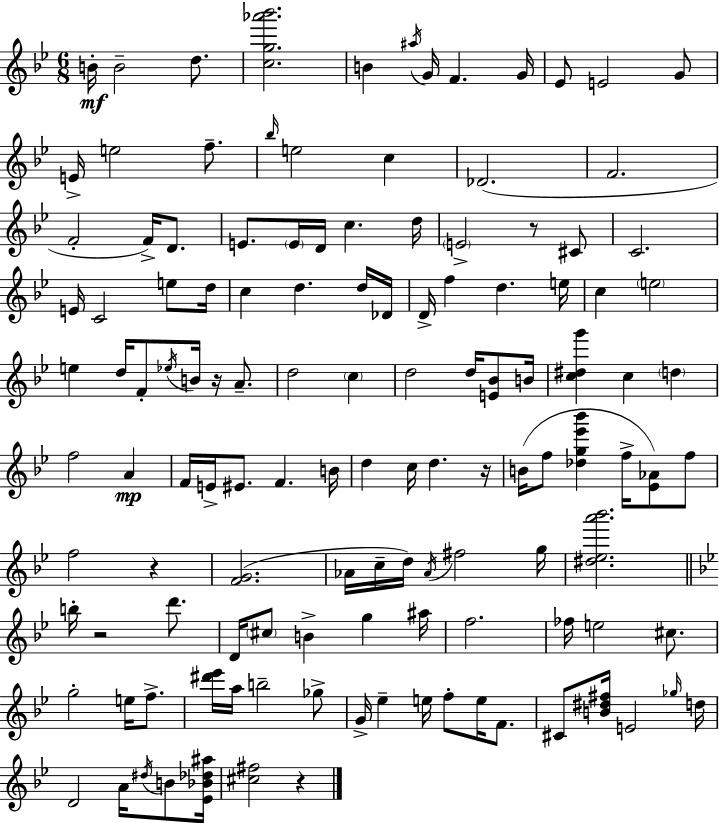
B4/s B4/h D5/e. [C5,G5,Ab6,Bb6]/h. B4/q {A#5/s} G4/s F4/q. G4/s Eb4/e E4/h G4/e E4/s E5/h F5/e. {Bb5/s} E5/h C5/q Db4/h. F4/h. F4/h F4/s D4/e. E4/e. E4/s D4/s C5/q. D5/s E4/h R/e C#4/e C4/h. E4/s C4/h E5/e D5/s C5/q D5/q. D5/s Db4/s D4/s F5/q D5/q. E5/s C5/q E5/h E5/q D5/s F4/e {Eb5/s} B4/s R/s A4/e. D5/h C5/q D5/h D5/s [E4,Bb4]/e B4/s [C5,D#5,G6]/q C5/q D5/q F5/h A4/q F4/s E4/s E#4/e. F4/q. B4/s D5/q C5/s D5/q. R/s B4/s F5/e [Db5,G5,Eb6,Bb6]/q F5/s [Eb4,Ab4]/e F5/e F5/h R/q [F4,G4]/h. Ab4/s C5/s D5/s {Ab4/s} F#5/h G5/s [D#5,Eb5,A6,Bb6]/h. B5/s R/h D6/e. D4/s C#5/e B4/q G5/q A#5/s F5/h. Fb5/s E5/h C#5/e. G5/h E5/s F5/e. [D#6,Eb6]/s A5/s B5/h Gb5/e G4/s Eb5/q E5/s F5/e E5/s F4/e. C#4/e [B4,D#5,F#5]/s E4/h {Gb5/s} D5/s D4/h A4/s {D#5/s} B4/e [Eb4,Bb4,Db5,A#5]/s [C#5,F#5]/h R/q